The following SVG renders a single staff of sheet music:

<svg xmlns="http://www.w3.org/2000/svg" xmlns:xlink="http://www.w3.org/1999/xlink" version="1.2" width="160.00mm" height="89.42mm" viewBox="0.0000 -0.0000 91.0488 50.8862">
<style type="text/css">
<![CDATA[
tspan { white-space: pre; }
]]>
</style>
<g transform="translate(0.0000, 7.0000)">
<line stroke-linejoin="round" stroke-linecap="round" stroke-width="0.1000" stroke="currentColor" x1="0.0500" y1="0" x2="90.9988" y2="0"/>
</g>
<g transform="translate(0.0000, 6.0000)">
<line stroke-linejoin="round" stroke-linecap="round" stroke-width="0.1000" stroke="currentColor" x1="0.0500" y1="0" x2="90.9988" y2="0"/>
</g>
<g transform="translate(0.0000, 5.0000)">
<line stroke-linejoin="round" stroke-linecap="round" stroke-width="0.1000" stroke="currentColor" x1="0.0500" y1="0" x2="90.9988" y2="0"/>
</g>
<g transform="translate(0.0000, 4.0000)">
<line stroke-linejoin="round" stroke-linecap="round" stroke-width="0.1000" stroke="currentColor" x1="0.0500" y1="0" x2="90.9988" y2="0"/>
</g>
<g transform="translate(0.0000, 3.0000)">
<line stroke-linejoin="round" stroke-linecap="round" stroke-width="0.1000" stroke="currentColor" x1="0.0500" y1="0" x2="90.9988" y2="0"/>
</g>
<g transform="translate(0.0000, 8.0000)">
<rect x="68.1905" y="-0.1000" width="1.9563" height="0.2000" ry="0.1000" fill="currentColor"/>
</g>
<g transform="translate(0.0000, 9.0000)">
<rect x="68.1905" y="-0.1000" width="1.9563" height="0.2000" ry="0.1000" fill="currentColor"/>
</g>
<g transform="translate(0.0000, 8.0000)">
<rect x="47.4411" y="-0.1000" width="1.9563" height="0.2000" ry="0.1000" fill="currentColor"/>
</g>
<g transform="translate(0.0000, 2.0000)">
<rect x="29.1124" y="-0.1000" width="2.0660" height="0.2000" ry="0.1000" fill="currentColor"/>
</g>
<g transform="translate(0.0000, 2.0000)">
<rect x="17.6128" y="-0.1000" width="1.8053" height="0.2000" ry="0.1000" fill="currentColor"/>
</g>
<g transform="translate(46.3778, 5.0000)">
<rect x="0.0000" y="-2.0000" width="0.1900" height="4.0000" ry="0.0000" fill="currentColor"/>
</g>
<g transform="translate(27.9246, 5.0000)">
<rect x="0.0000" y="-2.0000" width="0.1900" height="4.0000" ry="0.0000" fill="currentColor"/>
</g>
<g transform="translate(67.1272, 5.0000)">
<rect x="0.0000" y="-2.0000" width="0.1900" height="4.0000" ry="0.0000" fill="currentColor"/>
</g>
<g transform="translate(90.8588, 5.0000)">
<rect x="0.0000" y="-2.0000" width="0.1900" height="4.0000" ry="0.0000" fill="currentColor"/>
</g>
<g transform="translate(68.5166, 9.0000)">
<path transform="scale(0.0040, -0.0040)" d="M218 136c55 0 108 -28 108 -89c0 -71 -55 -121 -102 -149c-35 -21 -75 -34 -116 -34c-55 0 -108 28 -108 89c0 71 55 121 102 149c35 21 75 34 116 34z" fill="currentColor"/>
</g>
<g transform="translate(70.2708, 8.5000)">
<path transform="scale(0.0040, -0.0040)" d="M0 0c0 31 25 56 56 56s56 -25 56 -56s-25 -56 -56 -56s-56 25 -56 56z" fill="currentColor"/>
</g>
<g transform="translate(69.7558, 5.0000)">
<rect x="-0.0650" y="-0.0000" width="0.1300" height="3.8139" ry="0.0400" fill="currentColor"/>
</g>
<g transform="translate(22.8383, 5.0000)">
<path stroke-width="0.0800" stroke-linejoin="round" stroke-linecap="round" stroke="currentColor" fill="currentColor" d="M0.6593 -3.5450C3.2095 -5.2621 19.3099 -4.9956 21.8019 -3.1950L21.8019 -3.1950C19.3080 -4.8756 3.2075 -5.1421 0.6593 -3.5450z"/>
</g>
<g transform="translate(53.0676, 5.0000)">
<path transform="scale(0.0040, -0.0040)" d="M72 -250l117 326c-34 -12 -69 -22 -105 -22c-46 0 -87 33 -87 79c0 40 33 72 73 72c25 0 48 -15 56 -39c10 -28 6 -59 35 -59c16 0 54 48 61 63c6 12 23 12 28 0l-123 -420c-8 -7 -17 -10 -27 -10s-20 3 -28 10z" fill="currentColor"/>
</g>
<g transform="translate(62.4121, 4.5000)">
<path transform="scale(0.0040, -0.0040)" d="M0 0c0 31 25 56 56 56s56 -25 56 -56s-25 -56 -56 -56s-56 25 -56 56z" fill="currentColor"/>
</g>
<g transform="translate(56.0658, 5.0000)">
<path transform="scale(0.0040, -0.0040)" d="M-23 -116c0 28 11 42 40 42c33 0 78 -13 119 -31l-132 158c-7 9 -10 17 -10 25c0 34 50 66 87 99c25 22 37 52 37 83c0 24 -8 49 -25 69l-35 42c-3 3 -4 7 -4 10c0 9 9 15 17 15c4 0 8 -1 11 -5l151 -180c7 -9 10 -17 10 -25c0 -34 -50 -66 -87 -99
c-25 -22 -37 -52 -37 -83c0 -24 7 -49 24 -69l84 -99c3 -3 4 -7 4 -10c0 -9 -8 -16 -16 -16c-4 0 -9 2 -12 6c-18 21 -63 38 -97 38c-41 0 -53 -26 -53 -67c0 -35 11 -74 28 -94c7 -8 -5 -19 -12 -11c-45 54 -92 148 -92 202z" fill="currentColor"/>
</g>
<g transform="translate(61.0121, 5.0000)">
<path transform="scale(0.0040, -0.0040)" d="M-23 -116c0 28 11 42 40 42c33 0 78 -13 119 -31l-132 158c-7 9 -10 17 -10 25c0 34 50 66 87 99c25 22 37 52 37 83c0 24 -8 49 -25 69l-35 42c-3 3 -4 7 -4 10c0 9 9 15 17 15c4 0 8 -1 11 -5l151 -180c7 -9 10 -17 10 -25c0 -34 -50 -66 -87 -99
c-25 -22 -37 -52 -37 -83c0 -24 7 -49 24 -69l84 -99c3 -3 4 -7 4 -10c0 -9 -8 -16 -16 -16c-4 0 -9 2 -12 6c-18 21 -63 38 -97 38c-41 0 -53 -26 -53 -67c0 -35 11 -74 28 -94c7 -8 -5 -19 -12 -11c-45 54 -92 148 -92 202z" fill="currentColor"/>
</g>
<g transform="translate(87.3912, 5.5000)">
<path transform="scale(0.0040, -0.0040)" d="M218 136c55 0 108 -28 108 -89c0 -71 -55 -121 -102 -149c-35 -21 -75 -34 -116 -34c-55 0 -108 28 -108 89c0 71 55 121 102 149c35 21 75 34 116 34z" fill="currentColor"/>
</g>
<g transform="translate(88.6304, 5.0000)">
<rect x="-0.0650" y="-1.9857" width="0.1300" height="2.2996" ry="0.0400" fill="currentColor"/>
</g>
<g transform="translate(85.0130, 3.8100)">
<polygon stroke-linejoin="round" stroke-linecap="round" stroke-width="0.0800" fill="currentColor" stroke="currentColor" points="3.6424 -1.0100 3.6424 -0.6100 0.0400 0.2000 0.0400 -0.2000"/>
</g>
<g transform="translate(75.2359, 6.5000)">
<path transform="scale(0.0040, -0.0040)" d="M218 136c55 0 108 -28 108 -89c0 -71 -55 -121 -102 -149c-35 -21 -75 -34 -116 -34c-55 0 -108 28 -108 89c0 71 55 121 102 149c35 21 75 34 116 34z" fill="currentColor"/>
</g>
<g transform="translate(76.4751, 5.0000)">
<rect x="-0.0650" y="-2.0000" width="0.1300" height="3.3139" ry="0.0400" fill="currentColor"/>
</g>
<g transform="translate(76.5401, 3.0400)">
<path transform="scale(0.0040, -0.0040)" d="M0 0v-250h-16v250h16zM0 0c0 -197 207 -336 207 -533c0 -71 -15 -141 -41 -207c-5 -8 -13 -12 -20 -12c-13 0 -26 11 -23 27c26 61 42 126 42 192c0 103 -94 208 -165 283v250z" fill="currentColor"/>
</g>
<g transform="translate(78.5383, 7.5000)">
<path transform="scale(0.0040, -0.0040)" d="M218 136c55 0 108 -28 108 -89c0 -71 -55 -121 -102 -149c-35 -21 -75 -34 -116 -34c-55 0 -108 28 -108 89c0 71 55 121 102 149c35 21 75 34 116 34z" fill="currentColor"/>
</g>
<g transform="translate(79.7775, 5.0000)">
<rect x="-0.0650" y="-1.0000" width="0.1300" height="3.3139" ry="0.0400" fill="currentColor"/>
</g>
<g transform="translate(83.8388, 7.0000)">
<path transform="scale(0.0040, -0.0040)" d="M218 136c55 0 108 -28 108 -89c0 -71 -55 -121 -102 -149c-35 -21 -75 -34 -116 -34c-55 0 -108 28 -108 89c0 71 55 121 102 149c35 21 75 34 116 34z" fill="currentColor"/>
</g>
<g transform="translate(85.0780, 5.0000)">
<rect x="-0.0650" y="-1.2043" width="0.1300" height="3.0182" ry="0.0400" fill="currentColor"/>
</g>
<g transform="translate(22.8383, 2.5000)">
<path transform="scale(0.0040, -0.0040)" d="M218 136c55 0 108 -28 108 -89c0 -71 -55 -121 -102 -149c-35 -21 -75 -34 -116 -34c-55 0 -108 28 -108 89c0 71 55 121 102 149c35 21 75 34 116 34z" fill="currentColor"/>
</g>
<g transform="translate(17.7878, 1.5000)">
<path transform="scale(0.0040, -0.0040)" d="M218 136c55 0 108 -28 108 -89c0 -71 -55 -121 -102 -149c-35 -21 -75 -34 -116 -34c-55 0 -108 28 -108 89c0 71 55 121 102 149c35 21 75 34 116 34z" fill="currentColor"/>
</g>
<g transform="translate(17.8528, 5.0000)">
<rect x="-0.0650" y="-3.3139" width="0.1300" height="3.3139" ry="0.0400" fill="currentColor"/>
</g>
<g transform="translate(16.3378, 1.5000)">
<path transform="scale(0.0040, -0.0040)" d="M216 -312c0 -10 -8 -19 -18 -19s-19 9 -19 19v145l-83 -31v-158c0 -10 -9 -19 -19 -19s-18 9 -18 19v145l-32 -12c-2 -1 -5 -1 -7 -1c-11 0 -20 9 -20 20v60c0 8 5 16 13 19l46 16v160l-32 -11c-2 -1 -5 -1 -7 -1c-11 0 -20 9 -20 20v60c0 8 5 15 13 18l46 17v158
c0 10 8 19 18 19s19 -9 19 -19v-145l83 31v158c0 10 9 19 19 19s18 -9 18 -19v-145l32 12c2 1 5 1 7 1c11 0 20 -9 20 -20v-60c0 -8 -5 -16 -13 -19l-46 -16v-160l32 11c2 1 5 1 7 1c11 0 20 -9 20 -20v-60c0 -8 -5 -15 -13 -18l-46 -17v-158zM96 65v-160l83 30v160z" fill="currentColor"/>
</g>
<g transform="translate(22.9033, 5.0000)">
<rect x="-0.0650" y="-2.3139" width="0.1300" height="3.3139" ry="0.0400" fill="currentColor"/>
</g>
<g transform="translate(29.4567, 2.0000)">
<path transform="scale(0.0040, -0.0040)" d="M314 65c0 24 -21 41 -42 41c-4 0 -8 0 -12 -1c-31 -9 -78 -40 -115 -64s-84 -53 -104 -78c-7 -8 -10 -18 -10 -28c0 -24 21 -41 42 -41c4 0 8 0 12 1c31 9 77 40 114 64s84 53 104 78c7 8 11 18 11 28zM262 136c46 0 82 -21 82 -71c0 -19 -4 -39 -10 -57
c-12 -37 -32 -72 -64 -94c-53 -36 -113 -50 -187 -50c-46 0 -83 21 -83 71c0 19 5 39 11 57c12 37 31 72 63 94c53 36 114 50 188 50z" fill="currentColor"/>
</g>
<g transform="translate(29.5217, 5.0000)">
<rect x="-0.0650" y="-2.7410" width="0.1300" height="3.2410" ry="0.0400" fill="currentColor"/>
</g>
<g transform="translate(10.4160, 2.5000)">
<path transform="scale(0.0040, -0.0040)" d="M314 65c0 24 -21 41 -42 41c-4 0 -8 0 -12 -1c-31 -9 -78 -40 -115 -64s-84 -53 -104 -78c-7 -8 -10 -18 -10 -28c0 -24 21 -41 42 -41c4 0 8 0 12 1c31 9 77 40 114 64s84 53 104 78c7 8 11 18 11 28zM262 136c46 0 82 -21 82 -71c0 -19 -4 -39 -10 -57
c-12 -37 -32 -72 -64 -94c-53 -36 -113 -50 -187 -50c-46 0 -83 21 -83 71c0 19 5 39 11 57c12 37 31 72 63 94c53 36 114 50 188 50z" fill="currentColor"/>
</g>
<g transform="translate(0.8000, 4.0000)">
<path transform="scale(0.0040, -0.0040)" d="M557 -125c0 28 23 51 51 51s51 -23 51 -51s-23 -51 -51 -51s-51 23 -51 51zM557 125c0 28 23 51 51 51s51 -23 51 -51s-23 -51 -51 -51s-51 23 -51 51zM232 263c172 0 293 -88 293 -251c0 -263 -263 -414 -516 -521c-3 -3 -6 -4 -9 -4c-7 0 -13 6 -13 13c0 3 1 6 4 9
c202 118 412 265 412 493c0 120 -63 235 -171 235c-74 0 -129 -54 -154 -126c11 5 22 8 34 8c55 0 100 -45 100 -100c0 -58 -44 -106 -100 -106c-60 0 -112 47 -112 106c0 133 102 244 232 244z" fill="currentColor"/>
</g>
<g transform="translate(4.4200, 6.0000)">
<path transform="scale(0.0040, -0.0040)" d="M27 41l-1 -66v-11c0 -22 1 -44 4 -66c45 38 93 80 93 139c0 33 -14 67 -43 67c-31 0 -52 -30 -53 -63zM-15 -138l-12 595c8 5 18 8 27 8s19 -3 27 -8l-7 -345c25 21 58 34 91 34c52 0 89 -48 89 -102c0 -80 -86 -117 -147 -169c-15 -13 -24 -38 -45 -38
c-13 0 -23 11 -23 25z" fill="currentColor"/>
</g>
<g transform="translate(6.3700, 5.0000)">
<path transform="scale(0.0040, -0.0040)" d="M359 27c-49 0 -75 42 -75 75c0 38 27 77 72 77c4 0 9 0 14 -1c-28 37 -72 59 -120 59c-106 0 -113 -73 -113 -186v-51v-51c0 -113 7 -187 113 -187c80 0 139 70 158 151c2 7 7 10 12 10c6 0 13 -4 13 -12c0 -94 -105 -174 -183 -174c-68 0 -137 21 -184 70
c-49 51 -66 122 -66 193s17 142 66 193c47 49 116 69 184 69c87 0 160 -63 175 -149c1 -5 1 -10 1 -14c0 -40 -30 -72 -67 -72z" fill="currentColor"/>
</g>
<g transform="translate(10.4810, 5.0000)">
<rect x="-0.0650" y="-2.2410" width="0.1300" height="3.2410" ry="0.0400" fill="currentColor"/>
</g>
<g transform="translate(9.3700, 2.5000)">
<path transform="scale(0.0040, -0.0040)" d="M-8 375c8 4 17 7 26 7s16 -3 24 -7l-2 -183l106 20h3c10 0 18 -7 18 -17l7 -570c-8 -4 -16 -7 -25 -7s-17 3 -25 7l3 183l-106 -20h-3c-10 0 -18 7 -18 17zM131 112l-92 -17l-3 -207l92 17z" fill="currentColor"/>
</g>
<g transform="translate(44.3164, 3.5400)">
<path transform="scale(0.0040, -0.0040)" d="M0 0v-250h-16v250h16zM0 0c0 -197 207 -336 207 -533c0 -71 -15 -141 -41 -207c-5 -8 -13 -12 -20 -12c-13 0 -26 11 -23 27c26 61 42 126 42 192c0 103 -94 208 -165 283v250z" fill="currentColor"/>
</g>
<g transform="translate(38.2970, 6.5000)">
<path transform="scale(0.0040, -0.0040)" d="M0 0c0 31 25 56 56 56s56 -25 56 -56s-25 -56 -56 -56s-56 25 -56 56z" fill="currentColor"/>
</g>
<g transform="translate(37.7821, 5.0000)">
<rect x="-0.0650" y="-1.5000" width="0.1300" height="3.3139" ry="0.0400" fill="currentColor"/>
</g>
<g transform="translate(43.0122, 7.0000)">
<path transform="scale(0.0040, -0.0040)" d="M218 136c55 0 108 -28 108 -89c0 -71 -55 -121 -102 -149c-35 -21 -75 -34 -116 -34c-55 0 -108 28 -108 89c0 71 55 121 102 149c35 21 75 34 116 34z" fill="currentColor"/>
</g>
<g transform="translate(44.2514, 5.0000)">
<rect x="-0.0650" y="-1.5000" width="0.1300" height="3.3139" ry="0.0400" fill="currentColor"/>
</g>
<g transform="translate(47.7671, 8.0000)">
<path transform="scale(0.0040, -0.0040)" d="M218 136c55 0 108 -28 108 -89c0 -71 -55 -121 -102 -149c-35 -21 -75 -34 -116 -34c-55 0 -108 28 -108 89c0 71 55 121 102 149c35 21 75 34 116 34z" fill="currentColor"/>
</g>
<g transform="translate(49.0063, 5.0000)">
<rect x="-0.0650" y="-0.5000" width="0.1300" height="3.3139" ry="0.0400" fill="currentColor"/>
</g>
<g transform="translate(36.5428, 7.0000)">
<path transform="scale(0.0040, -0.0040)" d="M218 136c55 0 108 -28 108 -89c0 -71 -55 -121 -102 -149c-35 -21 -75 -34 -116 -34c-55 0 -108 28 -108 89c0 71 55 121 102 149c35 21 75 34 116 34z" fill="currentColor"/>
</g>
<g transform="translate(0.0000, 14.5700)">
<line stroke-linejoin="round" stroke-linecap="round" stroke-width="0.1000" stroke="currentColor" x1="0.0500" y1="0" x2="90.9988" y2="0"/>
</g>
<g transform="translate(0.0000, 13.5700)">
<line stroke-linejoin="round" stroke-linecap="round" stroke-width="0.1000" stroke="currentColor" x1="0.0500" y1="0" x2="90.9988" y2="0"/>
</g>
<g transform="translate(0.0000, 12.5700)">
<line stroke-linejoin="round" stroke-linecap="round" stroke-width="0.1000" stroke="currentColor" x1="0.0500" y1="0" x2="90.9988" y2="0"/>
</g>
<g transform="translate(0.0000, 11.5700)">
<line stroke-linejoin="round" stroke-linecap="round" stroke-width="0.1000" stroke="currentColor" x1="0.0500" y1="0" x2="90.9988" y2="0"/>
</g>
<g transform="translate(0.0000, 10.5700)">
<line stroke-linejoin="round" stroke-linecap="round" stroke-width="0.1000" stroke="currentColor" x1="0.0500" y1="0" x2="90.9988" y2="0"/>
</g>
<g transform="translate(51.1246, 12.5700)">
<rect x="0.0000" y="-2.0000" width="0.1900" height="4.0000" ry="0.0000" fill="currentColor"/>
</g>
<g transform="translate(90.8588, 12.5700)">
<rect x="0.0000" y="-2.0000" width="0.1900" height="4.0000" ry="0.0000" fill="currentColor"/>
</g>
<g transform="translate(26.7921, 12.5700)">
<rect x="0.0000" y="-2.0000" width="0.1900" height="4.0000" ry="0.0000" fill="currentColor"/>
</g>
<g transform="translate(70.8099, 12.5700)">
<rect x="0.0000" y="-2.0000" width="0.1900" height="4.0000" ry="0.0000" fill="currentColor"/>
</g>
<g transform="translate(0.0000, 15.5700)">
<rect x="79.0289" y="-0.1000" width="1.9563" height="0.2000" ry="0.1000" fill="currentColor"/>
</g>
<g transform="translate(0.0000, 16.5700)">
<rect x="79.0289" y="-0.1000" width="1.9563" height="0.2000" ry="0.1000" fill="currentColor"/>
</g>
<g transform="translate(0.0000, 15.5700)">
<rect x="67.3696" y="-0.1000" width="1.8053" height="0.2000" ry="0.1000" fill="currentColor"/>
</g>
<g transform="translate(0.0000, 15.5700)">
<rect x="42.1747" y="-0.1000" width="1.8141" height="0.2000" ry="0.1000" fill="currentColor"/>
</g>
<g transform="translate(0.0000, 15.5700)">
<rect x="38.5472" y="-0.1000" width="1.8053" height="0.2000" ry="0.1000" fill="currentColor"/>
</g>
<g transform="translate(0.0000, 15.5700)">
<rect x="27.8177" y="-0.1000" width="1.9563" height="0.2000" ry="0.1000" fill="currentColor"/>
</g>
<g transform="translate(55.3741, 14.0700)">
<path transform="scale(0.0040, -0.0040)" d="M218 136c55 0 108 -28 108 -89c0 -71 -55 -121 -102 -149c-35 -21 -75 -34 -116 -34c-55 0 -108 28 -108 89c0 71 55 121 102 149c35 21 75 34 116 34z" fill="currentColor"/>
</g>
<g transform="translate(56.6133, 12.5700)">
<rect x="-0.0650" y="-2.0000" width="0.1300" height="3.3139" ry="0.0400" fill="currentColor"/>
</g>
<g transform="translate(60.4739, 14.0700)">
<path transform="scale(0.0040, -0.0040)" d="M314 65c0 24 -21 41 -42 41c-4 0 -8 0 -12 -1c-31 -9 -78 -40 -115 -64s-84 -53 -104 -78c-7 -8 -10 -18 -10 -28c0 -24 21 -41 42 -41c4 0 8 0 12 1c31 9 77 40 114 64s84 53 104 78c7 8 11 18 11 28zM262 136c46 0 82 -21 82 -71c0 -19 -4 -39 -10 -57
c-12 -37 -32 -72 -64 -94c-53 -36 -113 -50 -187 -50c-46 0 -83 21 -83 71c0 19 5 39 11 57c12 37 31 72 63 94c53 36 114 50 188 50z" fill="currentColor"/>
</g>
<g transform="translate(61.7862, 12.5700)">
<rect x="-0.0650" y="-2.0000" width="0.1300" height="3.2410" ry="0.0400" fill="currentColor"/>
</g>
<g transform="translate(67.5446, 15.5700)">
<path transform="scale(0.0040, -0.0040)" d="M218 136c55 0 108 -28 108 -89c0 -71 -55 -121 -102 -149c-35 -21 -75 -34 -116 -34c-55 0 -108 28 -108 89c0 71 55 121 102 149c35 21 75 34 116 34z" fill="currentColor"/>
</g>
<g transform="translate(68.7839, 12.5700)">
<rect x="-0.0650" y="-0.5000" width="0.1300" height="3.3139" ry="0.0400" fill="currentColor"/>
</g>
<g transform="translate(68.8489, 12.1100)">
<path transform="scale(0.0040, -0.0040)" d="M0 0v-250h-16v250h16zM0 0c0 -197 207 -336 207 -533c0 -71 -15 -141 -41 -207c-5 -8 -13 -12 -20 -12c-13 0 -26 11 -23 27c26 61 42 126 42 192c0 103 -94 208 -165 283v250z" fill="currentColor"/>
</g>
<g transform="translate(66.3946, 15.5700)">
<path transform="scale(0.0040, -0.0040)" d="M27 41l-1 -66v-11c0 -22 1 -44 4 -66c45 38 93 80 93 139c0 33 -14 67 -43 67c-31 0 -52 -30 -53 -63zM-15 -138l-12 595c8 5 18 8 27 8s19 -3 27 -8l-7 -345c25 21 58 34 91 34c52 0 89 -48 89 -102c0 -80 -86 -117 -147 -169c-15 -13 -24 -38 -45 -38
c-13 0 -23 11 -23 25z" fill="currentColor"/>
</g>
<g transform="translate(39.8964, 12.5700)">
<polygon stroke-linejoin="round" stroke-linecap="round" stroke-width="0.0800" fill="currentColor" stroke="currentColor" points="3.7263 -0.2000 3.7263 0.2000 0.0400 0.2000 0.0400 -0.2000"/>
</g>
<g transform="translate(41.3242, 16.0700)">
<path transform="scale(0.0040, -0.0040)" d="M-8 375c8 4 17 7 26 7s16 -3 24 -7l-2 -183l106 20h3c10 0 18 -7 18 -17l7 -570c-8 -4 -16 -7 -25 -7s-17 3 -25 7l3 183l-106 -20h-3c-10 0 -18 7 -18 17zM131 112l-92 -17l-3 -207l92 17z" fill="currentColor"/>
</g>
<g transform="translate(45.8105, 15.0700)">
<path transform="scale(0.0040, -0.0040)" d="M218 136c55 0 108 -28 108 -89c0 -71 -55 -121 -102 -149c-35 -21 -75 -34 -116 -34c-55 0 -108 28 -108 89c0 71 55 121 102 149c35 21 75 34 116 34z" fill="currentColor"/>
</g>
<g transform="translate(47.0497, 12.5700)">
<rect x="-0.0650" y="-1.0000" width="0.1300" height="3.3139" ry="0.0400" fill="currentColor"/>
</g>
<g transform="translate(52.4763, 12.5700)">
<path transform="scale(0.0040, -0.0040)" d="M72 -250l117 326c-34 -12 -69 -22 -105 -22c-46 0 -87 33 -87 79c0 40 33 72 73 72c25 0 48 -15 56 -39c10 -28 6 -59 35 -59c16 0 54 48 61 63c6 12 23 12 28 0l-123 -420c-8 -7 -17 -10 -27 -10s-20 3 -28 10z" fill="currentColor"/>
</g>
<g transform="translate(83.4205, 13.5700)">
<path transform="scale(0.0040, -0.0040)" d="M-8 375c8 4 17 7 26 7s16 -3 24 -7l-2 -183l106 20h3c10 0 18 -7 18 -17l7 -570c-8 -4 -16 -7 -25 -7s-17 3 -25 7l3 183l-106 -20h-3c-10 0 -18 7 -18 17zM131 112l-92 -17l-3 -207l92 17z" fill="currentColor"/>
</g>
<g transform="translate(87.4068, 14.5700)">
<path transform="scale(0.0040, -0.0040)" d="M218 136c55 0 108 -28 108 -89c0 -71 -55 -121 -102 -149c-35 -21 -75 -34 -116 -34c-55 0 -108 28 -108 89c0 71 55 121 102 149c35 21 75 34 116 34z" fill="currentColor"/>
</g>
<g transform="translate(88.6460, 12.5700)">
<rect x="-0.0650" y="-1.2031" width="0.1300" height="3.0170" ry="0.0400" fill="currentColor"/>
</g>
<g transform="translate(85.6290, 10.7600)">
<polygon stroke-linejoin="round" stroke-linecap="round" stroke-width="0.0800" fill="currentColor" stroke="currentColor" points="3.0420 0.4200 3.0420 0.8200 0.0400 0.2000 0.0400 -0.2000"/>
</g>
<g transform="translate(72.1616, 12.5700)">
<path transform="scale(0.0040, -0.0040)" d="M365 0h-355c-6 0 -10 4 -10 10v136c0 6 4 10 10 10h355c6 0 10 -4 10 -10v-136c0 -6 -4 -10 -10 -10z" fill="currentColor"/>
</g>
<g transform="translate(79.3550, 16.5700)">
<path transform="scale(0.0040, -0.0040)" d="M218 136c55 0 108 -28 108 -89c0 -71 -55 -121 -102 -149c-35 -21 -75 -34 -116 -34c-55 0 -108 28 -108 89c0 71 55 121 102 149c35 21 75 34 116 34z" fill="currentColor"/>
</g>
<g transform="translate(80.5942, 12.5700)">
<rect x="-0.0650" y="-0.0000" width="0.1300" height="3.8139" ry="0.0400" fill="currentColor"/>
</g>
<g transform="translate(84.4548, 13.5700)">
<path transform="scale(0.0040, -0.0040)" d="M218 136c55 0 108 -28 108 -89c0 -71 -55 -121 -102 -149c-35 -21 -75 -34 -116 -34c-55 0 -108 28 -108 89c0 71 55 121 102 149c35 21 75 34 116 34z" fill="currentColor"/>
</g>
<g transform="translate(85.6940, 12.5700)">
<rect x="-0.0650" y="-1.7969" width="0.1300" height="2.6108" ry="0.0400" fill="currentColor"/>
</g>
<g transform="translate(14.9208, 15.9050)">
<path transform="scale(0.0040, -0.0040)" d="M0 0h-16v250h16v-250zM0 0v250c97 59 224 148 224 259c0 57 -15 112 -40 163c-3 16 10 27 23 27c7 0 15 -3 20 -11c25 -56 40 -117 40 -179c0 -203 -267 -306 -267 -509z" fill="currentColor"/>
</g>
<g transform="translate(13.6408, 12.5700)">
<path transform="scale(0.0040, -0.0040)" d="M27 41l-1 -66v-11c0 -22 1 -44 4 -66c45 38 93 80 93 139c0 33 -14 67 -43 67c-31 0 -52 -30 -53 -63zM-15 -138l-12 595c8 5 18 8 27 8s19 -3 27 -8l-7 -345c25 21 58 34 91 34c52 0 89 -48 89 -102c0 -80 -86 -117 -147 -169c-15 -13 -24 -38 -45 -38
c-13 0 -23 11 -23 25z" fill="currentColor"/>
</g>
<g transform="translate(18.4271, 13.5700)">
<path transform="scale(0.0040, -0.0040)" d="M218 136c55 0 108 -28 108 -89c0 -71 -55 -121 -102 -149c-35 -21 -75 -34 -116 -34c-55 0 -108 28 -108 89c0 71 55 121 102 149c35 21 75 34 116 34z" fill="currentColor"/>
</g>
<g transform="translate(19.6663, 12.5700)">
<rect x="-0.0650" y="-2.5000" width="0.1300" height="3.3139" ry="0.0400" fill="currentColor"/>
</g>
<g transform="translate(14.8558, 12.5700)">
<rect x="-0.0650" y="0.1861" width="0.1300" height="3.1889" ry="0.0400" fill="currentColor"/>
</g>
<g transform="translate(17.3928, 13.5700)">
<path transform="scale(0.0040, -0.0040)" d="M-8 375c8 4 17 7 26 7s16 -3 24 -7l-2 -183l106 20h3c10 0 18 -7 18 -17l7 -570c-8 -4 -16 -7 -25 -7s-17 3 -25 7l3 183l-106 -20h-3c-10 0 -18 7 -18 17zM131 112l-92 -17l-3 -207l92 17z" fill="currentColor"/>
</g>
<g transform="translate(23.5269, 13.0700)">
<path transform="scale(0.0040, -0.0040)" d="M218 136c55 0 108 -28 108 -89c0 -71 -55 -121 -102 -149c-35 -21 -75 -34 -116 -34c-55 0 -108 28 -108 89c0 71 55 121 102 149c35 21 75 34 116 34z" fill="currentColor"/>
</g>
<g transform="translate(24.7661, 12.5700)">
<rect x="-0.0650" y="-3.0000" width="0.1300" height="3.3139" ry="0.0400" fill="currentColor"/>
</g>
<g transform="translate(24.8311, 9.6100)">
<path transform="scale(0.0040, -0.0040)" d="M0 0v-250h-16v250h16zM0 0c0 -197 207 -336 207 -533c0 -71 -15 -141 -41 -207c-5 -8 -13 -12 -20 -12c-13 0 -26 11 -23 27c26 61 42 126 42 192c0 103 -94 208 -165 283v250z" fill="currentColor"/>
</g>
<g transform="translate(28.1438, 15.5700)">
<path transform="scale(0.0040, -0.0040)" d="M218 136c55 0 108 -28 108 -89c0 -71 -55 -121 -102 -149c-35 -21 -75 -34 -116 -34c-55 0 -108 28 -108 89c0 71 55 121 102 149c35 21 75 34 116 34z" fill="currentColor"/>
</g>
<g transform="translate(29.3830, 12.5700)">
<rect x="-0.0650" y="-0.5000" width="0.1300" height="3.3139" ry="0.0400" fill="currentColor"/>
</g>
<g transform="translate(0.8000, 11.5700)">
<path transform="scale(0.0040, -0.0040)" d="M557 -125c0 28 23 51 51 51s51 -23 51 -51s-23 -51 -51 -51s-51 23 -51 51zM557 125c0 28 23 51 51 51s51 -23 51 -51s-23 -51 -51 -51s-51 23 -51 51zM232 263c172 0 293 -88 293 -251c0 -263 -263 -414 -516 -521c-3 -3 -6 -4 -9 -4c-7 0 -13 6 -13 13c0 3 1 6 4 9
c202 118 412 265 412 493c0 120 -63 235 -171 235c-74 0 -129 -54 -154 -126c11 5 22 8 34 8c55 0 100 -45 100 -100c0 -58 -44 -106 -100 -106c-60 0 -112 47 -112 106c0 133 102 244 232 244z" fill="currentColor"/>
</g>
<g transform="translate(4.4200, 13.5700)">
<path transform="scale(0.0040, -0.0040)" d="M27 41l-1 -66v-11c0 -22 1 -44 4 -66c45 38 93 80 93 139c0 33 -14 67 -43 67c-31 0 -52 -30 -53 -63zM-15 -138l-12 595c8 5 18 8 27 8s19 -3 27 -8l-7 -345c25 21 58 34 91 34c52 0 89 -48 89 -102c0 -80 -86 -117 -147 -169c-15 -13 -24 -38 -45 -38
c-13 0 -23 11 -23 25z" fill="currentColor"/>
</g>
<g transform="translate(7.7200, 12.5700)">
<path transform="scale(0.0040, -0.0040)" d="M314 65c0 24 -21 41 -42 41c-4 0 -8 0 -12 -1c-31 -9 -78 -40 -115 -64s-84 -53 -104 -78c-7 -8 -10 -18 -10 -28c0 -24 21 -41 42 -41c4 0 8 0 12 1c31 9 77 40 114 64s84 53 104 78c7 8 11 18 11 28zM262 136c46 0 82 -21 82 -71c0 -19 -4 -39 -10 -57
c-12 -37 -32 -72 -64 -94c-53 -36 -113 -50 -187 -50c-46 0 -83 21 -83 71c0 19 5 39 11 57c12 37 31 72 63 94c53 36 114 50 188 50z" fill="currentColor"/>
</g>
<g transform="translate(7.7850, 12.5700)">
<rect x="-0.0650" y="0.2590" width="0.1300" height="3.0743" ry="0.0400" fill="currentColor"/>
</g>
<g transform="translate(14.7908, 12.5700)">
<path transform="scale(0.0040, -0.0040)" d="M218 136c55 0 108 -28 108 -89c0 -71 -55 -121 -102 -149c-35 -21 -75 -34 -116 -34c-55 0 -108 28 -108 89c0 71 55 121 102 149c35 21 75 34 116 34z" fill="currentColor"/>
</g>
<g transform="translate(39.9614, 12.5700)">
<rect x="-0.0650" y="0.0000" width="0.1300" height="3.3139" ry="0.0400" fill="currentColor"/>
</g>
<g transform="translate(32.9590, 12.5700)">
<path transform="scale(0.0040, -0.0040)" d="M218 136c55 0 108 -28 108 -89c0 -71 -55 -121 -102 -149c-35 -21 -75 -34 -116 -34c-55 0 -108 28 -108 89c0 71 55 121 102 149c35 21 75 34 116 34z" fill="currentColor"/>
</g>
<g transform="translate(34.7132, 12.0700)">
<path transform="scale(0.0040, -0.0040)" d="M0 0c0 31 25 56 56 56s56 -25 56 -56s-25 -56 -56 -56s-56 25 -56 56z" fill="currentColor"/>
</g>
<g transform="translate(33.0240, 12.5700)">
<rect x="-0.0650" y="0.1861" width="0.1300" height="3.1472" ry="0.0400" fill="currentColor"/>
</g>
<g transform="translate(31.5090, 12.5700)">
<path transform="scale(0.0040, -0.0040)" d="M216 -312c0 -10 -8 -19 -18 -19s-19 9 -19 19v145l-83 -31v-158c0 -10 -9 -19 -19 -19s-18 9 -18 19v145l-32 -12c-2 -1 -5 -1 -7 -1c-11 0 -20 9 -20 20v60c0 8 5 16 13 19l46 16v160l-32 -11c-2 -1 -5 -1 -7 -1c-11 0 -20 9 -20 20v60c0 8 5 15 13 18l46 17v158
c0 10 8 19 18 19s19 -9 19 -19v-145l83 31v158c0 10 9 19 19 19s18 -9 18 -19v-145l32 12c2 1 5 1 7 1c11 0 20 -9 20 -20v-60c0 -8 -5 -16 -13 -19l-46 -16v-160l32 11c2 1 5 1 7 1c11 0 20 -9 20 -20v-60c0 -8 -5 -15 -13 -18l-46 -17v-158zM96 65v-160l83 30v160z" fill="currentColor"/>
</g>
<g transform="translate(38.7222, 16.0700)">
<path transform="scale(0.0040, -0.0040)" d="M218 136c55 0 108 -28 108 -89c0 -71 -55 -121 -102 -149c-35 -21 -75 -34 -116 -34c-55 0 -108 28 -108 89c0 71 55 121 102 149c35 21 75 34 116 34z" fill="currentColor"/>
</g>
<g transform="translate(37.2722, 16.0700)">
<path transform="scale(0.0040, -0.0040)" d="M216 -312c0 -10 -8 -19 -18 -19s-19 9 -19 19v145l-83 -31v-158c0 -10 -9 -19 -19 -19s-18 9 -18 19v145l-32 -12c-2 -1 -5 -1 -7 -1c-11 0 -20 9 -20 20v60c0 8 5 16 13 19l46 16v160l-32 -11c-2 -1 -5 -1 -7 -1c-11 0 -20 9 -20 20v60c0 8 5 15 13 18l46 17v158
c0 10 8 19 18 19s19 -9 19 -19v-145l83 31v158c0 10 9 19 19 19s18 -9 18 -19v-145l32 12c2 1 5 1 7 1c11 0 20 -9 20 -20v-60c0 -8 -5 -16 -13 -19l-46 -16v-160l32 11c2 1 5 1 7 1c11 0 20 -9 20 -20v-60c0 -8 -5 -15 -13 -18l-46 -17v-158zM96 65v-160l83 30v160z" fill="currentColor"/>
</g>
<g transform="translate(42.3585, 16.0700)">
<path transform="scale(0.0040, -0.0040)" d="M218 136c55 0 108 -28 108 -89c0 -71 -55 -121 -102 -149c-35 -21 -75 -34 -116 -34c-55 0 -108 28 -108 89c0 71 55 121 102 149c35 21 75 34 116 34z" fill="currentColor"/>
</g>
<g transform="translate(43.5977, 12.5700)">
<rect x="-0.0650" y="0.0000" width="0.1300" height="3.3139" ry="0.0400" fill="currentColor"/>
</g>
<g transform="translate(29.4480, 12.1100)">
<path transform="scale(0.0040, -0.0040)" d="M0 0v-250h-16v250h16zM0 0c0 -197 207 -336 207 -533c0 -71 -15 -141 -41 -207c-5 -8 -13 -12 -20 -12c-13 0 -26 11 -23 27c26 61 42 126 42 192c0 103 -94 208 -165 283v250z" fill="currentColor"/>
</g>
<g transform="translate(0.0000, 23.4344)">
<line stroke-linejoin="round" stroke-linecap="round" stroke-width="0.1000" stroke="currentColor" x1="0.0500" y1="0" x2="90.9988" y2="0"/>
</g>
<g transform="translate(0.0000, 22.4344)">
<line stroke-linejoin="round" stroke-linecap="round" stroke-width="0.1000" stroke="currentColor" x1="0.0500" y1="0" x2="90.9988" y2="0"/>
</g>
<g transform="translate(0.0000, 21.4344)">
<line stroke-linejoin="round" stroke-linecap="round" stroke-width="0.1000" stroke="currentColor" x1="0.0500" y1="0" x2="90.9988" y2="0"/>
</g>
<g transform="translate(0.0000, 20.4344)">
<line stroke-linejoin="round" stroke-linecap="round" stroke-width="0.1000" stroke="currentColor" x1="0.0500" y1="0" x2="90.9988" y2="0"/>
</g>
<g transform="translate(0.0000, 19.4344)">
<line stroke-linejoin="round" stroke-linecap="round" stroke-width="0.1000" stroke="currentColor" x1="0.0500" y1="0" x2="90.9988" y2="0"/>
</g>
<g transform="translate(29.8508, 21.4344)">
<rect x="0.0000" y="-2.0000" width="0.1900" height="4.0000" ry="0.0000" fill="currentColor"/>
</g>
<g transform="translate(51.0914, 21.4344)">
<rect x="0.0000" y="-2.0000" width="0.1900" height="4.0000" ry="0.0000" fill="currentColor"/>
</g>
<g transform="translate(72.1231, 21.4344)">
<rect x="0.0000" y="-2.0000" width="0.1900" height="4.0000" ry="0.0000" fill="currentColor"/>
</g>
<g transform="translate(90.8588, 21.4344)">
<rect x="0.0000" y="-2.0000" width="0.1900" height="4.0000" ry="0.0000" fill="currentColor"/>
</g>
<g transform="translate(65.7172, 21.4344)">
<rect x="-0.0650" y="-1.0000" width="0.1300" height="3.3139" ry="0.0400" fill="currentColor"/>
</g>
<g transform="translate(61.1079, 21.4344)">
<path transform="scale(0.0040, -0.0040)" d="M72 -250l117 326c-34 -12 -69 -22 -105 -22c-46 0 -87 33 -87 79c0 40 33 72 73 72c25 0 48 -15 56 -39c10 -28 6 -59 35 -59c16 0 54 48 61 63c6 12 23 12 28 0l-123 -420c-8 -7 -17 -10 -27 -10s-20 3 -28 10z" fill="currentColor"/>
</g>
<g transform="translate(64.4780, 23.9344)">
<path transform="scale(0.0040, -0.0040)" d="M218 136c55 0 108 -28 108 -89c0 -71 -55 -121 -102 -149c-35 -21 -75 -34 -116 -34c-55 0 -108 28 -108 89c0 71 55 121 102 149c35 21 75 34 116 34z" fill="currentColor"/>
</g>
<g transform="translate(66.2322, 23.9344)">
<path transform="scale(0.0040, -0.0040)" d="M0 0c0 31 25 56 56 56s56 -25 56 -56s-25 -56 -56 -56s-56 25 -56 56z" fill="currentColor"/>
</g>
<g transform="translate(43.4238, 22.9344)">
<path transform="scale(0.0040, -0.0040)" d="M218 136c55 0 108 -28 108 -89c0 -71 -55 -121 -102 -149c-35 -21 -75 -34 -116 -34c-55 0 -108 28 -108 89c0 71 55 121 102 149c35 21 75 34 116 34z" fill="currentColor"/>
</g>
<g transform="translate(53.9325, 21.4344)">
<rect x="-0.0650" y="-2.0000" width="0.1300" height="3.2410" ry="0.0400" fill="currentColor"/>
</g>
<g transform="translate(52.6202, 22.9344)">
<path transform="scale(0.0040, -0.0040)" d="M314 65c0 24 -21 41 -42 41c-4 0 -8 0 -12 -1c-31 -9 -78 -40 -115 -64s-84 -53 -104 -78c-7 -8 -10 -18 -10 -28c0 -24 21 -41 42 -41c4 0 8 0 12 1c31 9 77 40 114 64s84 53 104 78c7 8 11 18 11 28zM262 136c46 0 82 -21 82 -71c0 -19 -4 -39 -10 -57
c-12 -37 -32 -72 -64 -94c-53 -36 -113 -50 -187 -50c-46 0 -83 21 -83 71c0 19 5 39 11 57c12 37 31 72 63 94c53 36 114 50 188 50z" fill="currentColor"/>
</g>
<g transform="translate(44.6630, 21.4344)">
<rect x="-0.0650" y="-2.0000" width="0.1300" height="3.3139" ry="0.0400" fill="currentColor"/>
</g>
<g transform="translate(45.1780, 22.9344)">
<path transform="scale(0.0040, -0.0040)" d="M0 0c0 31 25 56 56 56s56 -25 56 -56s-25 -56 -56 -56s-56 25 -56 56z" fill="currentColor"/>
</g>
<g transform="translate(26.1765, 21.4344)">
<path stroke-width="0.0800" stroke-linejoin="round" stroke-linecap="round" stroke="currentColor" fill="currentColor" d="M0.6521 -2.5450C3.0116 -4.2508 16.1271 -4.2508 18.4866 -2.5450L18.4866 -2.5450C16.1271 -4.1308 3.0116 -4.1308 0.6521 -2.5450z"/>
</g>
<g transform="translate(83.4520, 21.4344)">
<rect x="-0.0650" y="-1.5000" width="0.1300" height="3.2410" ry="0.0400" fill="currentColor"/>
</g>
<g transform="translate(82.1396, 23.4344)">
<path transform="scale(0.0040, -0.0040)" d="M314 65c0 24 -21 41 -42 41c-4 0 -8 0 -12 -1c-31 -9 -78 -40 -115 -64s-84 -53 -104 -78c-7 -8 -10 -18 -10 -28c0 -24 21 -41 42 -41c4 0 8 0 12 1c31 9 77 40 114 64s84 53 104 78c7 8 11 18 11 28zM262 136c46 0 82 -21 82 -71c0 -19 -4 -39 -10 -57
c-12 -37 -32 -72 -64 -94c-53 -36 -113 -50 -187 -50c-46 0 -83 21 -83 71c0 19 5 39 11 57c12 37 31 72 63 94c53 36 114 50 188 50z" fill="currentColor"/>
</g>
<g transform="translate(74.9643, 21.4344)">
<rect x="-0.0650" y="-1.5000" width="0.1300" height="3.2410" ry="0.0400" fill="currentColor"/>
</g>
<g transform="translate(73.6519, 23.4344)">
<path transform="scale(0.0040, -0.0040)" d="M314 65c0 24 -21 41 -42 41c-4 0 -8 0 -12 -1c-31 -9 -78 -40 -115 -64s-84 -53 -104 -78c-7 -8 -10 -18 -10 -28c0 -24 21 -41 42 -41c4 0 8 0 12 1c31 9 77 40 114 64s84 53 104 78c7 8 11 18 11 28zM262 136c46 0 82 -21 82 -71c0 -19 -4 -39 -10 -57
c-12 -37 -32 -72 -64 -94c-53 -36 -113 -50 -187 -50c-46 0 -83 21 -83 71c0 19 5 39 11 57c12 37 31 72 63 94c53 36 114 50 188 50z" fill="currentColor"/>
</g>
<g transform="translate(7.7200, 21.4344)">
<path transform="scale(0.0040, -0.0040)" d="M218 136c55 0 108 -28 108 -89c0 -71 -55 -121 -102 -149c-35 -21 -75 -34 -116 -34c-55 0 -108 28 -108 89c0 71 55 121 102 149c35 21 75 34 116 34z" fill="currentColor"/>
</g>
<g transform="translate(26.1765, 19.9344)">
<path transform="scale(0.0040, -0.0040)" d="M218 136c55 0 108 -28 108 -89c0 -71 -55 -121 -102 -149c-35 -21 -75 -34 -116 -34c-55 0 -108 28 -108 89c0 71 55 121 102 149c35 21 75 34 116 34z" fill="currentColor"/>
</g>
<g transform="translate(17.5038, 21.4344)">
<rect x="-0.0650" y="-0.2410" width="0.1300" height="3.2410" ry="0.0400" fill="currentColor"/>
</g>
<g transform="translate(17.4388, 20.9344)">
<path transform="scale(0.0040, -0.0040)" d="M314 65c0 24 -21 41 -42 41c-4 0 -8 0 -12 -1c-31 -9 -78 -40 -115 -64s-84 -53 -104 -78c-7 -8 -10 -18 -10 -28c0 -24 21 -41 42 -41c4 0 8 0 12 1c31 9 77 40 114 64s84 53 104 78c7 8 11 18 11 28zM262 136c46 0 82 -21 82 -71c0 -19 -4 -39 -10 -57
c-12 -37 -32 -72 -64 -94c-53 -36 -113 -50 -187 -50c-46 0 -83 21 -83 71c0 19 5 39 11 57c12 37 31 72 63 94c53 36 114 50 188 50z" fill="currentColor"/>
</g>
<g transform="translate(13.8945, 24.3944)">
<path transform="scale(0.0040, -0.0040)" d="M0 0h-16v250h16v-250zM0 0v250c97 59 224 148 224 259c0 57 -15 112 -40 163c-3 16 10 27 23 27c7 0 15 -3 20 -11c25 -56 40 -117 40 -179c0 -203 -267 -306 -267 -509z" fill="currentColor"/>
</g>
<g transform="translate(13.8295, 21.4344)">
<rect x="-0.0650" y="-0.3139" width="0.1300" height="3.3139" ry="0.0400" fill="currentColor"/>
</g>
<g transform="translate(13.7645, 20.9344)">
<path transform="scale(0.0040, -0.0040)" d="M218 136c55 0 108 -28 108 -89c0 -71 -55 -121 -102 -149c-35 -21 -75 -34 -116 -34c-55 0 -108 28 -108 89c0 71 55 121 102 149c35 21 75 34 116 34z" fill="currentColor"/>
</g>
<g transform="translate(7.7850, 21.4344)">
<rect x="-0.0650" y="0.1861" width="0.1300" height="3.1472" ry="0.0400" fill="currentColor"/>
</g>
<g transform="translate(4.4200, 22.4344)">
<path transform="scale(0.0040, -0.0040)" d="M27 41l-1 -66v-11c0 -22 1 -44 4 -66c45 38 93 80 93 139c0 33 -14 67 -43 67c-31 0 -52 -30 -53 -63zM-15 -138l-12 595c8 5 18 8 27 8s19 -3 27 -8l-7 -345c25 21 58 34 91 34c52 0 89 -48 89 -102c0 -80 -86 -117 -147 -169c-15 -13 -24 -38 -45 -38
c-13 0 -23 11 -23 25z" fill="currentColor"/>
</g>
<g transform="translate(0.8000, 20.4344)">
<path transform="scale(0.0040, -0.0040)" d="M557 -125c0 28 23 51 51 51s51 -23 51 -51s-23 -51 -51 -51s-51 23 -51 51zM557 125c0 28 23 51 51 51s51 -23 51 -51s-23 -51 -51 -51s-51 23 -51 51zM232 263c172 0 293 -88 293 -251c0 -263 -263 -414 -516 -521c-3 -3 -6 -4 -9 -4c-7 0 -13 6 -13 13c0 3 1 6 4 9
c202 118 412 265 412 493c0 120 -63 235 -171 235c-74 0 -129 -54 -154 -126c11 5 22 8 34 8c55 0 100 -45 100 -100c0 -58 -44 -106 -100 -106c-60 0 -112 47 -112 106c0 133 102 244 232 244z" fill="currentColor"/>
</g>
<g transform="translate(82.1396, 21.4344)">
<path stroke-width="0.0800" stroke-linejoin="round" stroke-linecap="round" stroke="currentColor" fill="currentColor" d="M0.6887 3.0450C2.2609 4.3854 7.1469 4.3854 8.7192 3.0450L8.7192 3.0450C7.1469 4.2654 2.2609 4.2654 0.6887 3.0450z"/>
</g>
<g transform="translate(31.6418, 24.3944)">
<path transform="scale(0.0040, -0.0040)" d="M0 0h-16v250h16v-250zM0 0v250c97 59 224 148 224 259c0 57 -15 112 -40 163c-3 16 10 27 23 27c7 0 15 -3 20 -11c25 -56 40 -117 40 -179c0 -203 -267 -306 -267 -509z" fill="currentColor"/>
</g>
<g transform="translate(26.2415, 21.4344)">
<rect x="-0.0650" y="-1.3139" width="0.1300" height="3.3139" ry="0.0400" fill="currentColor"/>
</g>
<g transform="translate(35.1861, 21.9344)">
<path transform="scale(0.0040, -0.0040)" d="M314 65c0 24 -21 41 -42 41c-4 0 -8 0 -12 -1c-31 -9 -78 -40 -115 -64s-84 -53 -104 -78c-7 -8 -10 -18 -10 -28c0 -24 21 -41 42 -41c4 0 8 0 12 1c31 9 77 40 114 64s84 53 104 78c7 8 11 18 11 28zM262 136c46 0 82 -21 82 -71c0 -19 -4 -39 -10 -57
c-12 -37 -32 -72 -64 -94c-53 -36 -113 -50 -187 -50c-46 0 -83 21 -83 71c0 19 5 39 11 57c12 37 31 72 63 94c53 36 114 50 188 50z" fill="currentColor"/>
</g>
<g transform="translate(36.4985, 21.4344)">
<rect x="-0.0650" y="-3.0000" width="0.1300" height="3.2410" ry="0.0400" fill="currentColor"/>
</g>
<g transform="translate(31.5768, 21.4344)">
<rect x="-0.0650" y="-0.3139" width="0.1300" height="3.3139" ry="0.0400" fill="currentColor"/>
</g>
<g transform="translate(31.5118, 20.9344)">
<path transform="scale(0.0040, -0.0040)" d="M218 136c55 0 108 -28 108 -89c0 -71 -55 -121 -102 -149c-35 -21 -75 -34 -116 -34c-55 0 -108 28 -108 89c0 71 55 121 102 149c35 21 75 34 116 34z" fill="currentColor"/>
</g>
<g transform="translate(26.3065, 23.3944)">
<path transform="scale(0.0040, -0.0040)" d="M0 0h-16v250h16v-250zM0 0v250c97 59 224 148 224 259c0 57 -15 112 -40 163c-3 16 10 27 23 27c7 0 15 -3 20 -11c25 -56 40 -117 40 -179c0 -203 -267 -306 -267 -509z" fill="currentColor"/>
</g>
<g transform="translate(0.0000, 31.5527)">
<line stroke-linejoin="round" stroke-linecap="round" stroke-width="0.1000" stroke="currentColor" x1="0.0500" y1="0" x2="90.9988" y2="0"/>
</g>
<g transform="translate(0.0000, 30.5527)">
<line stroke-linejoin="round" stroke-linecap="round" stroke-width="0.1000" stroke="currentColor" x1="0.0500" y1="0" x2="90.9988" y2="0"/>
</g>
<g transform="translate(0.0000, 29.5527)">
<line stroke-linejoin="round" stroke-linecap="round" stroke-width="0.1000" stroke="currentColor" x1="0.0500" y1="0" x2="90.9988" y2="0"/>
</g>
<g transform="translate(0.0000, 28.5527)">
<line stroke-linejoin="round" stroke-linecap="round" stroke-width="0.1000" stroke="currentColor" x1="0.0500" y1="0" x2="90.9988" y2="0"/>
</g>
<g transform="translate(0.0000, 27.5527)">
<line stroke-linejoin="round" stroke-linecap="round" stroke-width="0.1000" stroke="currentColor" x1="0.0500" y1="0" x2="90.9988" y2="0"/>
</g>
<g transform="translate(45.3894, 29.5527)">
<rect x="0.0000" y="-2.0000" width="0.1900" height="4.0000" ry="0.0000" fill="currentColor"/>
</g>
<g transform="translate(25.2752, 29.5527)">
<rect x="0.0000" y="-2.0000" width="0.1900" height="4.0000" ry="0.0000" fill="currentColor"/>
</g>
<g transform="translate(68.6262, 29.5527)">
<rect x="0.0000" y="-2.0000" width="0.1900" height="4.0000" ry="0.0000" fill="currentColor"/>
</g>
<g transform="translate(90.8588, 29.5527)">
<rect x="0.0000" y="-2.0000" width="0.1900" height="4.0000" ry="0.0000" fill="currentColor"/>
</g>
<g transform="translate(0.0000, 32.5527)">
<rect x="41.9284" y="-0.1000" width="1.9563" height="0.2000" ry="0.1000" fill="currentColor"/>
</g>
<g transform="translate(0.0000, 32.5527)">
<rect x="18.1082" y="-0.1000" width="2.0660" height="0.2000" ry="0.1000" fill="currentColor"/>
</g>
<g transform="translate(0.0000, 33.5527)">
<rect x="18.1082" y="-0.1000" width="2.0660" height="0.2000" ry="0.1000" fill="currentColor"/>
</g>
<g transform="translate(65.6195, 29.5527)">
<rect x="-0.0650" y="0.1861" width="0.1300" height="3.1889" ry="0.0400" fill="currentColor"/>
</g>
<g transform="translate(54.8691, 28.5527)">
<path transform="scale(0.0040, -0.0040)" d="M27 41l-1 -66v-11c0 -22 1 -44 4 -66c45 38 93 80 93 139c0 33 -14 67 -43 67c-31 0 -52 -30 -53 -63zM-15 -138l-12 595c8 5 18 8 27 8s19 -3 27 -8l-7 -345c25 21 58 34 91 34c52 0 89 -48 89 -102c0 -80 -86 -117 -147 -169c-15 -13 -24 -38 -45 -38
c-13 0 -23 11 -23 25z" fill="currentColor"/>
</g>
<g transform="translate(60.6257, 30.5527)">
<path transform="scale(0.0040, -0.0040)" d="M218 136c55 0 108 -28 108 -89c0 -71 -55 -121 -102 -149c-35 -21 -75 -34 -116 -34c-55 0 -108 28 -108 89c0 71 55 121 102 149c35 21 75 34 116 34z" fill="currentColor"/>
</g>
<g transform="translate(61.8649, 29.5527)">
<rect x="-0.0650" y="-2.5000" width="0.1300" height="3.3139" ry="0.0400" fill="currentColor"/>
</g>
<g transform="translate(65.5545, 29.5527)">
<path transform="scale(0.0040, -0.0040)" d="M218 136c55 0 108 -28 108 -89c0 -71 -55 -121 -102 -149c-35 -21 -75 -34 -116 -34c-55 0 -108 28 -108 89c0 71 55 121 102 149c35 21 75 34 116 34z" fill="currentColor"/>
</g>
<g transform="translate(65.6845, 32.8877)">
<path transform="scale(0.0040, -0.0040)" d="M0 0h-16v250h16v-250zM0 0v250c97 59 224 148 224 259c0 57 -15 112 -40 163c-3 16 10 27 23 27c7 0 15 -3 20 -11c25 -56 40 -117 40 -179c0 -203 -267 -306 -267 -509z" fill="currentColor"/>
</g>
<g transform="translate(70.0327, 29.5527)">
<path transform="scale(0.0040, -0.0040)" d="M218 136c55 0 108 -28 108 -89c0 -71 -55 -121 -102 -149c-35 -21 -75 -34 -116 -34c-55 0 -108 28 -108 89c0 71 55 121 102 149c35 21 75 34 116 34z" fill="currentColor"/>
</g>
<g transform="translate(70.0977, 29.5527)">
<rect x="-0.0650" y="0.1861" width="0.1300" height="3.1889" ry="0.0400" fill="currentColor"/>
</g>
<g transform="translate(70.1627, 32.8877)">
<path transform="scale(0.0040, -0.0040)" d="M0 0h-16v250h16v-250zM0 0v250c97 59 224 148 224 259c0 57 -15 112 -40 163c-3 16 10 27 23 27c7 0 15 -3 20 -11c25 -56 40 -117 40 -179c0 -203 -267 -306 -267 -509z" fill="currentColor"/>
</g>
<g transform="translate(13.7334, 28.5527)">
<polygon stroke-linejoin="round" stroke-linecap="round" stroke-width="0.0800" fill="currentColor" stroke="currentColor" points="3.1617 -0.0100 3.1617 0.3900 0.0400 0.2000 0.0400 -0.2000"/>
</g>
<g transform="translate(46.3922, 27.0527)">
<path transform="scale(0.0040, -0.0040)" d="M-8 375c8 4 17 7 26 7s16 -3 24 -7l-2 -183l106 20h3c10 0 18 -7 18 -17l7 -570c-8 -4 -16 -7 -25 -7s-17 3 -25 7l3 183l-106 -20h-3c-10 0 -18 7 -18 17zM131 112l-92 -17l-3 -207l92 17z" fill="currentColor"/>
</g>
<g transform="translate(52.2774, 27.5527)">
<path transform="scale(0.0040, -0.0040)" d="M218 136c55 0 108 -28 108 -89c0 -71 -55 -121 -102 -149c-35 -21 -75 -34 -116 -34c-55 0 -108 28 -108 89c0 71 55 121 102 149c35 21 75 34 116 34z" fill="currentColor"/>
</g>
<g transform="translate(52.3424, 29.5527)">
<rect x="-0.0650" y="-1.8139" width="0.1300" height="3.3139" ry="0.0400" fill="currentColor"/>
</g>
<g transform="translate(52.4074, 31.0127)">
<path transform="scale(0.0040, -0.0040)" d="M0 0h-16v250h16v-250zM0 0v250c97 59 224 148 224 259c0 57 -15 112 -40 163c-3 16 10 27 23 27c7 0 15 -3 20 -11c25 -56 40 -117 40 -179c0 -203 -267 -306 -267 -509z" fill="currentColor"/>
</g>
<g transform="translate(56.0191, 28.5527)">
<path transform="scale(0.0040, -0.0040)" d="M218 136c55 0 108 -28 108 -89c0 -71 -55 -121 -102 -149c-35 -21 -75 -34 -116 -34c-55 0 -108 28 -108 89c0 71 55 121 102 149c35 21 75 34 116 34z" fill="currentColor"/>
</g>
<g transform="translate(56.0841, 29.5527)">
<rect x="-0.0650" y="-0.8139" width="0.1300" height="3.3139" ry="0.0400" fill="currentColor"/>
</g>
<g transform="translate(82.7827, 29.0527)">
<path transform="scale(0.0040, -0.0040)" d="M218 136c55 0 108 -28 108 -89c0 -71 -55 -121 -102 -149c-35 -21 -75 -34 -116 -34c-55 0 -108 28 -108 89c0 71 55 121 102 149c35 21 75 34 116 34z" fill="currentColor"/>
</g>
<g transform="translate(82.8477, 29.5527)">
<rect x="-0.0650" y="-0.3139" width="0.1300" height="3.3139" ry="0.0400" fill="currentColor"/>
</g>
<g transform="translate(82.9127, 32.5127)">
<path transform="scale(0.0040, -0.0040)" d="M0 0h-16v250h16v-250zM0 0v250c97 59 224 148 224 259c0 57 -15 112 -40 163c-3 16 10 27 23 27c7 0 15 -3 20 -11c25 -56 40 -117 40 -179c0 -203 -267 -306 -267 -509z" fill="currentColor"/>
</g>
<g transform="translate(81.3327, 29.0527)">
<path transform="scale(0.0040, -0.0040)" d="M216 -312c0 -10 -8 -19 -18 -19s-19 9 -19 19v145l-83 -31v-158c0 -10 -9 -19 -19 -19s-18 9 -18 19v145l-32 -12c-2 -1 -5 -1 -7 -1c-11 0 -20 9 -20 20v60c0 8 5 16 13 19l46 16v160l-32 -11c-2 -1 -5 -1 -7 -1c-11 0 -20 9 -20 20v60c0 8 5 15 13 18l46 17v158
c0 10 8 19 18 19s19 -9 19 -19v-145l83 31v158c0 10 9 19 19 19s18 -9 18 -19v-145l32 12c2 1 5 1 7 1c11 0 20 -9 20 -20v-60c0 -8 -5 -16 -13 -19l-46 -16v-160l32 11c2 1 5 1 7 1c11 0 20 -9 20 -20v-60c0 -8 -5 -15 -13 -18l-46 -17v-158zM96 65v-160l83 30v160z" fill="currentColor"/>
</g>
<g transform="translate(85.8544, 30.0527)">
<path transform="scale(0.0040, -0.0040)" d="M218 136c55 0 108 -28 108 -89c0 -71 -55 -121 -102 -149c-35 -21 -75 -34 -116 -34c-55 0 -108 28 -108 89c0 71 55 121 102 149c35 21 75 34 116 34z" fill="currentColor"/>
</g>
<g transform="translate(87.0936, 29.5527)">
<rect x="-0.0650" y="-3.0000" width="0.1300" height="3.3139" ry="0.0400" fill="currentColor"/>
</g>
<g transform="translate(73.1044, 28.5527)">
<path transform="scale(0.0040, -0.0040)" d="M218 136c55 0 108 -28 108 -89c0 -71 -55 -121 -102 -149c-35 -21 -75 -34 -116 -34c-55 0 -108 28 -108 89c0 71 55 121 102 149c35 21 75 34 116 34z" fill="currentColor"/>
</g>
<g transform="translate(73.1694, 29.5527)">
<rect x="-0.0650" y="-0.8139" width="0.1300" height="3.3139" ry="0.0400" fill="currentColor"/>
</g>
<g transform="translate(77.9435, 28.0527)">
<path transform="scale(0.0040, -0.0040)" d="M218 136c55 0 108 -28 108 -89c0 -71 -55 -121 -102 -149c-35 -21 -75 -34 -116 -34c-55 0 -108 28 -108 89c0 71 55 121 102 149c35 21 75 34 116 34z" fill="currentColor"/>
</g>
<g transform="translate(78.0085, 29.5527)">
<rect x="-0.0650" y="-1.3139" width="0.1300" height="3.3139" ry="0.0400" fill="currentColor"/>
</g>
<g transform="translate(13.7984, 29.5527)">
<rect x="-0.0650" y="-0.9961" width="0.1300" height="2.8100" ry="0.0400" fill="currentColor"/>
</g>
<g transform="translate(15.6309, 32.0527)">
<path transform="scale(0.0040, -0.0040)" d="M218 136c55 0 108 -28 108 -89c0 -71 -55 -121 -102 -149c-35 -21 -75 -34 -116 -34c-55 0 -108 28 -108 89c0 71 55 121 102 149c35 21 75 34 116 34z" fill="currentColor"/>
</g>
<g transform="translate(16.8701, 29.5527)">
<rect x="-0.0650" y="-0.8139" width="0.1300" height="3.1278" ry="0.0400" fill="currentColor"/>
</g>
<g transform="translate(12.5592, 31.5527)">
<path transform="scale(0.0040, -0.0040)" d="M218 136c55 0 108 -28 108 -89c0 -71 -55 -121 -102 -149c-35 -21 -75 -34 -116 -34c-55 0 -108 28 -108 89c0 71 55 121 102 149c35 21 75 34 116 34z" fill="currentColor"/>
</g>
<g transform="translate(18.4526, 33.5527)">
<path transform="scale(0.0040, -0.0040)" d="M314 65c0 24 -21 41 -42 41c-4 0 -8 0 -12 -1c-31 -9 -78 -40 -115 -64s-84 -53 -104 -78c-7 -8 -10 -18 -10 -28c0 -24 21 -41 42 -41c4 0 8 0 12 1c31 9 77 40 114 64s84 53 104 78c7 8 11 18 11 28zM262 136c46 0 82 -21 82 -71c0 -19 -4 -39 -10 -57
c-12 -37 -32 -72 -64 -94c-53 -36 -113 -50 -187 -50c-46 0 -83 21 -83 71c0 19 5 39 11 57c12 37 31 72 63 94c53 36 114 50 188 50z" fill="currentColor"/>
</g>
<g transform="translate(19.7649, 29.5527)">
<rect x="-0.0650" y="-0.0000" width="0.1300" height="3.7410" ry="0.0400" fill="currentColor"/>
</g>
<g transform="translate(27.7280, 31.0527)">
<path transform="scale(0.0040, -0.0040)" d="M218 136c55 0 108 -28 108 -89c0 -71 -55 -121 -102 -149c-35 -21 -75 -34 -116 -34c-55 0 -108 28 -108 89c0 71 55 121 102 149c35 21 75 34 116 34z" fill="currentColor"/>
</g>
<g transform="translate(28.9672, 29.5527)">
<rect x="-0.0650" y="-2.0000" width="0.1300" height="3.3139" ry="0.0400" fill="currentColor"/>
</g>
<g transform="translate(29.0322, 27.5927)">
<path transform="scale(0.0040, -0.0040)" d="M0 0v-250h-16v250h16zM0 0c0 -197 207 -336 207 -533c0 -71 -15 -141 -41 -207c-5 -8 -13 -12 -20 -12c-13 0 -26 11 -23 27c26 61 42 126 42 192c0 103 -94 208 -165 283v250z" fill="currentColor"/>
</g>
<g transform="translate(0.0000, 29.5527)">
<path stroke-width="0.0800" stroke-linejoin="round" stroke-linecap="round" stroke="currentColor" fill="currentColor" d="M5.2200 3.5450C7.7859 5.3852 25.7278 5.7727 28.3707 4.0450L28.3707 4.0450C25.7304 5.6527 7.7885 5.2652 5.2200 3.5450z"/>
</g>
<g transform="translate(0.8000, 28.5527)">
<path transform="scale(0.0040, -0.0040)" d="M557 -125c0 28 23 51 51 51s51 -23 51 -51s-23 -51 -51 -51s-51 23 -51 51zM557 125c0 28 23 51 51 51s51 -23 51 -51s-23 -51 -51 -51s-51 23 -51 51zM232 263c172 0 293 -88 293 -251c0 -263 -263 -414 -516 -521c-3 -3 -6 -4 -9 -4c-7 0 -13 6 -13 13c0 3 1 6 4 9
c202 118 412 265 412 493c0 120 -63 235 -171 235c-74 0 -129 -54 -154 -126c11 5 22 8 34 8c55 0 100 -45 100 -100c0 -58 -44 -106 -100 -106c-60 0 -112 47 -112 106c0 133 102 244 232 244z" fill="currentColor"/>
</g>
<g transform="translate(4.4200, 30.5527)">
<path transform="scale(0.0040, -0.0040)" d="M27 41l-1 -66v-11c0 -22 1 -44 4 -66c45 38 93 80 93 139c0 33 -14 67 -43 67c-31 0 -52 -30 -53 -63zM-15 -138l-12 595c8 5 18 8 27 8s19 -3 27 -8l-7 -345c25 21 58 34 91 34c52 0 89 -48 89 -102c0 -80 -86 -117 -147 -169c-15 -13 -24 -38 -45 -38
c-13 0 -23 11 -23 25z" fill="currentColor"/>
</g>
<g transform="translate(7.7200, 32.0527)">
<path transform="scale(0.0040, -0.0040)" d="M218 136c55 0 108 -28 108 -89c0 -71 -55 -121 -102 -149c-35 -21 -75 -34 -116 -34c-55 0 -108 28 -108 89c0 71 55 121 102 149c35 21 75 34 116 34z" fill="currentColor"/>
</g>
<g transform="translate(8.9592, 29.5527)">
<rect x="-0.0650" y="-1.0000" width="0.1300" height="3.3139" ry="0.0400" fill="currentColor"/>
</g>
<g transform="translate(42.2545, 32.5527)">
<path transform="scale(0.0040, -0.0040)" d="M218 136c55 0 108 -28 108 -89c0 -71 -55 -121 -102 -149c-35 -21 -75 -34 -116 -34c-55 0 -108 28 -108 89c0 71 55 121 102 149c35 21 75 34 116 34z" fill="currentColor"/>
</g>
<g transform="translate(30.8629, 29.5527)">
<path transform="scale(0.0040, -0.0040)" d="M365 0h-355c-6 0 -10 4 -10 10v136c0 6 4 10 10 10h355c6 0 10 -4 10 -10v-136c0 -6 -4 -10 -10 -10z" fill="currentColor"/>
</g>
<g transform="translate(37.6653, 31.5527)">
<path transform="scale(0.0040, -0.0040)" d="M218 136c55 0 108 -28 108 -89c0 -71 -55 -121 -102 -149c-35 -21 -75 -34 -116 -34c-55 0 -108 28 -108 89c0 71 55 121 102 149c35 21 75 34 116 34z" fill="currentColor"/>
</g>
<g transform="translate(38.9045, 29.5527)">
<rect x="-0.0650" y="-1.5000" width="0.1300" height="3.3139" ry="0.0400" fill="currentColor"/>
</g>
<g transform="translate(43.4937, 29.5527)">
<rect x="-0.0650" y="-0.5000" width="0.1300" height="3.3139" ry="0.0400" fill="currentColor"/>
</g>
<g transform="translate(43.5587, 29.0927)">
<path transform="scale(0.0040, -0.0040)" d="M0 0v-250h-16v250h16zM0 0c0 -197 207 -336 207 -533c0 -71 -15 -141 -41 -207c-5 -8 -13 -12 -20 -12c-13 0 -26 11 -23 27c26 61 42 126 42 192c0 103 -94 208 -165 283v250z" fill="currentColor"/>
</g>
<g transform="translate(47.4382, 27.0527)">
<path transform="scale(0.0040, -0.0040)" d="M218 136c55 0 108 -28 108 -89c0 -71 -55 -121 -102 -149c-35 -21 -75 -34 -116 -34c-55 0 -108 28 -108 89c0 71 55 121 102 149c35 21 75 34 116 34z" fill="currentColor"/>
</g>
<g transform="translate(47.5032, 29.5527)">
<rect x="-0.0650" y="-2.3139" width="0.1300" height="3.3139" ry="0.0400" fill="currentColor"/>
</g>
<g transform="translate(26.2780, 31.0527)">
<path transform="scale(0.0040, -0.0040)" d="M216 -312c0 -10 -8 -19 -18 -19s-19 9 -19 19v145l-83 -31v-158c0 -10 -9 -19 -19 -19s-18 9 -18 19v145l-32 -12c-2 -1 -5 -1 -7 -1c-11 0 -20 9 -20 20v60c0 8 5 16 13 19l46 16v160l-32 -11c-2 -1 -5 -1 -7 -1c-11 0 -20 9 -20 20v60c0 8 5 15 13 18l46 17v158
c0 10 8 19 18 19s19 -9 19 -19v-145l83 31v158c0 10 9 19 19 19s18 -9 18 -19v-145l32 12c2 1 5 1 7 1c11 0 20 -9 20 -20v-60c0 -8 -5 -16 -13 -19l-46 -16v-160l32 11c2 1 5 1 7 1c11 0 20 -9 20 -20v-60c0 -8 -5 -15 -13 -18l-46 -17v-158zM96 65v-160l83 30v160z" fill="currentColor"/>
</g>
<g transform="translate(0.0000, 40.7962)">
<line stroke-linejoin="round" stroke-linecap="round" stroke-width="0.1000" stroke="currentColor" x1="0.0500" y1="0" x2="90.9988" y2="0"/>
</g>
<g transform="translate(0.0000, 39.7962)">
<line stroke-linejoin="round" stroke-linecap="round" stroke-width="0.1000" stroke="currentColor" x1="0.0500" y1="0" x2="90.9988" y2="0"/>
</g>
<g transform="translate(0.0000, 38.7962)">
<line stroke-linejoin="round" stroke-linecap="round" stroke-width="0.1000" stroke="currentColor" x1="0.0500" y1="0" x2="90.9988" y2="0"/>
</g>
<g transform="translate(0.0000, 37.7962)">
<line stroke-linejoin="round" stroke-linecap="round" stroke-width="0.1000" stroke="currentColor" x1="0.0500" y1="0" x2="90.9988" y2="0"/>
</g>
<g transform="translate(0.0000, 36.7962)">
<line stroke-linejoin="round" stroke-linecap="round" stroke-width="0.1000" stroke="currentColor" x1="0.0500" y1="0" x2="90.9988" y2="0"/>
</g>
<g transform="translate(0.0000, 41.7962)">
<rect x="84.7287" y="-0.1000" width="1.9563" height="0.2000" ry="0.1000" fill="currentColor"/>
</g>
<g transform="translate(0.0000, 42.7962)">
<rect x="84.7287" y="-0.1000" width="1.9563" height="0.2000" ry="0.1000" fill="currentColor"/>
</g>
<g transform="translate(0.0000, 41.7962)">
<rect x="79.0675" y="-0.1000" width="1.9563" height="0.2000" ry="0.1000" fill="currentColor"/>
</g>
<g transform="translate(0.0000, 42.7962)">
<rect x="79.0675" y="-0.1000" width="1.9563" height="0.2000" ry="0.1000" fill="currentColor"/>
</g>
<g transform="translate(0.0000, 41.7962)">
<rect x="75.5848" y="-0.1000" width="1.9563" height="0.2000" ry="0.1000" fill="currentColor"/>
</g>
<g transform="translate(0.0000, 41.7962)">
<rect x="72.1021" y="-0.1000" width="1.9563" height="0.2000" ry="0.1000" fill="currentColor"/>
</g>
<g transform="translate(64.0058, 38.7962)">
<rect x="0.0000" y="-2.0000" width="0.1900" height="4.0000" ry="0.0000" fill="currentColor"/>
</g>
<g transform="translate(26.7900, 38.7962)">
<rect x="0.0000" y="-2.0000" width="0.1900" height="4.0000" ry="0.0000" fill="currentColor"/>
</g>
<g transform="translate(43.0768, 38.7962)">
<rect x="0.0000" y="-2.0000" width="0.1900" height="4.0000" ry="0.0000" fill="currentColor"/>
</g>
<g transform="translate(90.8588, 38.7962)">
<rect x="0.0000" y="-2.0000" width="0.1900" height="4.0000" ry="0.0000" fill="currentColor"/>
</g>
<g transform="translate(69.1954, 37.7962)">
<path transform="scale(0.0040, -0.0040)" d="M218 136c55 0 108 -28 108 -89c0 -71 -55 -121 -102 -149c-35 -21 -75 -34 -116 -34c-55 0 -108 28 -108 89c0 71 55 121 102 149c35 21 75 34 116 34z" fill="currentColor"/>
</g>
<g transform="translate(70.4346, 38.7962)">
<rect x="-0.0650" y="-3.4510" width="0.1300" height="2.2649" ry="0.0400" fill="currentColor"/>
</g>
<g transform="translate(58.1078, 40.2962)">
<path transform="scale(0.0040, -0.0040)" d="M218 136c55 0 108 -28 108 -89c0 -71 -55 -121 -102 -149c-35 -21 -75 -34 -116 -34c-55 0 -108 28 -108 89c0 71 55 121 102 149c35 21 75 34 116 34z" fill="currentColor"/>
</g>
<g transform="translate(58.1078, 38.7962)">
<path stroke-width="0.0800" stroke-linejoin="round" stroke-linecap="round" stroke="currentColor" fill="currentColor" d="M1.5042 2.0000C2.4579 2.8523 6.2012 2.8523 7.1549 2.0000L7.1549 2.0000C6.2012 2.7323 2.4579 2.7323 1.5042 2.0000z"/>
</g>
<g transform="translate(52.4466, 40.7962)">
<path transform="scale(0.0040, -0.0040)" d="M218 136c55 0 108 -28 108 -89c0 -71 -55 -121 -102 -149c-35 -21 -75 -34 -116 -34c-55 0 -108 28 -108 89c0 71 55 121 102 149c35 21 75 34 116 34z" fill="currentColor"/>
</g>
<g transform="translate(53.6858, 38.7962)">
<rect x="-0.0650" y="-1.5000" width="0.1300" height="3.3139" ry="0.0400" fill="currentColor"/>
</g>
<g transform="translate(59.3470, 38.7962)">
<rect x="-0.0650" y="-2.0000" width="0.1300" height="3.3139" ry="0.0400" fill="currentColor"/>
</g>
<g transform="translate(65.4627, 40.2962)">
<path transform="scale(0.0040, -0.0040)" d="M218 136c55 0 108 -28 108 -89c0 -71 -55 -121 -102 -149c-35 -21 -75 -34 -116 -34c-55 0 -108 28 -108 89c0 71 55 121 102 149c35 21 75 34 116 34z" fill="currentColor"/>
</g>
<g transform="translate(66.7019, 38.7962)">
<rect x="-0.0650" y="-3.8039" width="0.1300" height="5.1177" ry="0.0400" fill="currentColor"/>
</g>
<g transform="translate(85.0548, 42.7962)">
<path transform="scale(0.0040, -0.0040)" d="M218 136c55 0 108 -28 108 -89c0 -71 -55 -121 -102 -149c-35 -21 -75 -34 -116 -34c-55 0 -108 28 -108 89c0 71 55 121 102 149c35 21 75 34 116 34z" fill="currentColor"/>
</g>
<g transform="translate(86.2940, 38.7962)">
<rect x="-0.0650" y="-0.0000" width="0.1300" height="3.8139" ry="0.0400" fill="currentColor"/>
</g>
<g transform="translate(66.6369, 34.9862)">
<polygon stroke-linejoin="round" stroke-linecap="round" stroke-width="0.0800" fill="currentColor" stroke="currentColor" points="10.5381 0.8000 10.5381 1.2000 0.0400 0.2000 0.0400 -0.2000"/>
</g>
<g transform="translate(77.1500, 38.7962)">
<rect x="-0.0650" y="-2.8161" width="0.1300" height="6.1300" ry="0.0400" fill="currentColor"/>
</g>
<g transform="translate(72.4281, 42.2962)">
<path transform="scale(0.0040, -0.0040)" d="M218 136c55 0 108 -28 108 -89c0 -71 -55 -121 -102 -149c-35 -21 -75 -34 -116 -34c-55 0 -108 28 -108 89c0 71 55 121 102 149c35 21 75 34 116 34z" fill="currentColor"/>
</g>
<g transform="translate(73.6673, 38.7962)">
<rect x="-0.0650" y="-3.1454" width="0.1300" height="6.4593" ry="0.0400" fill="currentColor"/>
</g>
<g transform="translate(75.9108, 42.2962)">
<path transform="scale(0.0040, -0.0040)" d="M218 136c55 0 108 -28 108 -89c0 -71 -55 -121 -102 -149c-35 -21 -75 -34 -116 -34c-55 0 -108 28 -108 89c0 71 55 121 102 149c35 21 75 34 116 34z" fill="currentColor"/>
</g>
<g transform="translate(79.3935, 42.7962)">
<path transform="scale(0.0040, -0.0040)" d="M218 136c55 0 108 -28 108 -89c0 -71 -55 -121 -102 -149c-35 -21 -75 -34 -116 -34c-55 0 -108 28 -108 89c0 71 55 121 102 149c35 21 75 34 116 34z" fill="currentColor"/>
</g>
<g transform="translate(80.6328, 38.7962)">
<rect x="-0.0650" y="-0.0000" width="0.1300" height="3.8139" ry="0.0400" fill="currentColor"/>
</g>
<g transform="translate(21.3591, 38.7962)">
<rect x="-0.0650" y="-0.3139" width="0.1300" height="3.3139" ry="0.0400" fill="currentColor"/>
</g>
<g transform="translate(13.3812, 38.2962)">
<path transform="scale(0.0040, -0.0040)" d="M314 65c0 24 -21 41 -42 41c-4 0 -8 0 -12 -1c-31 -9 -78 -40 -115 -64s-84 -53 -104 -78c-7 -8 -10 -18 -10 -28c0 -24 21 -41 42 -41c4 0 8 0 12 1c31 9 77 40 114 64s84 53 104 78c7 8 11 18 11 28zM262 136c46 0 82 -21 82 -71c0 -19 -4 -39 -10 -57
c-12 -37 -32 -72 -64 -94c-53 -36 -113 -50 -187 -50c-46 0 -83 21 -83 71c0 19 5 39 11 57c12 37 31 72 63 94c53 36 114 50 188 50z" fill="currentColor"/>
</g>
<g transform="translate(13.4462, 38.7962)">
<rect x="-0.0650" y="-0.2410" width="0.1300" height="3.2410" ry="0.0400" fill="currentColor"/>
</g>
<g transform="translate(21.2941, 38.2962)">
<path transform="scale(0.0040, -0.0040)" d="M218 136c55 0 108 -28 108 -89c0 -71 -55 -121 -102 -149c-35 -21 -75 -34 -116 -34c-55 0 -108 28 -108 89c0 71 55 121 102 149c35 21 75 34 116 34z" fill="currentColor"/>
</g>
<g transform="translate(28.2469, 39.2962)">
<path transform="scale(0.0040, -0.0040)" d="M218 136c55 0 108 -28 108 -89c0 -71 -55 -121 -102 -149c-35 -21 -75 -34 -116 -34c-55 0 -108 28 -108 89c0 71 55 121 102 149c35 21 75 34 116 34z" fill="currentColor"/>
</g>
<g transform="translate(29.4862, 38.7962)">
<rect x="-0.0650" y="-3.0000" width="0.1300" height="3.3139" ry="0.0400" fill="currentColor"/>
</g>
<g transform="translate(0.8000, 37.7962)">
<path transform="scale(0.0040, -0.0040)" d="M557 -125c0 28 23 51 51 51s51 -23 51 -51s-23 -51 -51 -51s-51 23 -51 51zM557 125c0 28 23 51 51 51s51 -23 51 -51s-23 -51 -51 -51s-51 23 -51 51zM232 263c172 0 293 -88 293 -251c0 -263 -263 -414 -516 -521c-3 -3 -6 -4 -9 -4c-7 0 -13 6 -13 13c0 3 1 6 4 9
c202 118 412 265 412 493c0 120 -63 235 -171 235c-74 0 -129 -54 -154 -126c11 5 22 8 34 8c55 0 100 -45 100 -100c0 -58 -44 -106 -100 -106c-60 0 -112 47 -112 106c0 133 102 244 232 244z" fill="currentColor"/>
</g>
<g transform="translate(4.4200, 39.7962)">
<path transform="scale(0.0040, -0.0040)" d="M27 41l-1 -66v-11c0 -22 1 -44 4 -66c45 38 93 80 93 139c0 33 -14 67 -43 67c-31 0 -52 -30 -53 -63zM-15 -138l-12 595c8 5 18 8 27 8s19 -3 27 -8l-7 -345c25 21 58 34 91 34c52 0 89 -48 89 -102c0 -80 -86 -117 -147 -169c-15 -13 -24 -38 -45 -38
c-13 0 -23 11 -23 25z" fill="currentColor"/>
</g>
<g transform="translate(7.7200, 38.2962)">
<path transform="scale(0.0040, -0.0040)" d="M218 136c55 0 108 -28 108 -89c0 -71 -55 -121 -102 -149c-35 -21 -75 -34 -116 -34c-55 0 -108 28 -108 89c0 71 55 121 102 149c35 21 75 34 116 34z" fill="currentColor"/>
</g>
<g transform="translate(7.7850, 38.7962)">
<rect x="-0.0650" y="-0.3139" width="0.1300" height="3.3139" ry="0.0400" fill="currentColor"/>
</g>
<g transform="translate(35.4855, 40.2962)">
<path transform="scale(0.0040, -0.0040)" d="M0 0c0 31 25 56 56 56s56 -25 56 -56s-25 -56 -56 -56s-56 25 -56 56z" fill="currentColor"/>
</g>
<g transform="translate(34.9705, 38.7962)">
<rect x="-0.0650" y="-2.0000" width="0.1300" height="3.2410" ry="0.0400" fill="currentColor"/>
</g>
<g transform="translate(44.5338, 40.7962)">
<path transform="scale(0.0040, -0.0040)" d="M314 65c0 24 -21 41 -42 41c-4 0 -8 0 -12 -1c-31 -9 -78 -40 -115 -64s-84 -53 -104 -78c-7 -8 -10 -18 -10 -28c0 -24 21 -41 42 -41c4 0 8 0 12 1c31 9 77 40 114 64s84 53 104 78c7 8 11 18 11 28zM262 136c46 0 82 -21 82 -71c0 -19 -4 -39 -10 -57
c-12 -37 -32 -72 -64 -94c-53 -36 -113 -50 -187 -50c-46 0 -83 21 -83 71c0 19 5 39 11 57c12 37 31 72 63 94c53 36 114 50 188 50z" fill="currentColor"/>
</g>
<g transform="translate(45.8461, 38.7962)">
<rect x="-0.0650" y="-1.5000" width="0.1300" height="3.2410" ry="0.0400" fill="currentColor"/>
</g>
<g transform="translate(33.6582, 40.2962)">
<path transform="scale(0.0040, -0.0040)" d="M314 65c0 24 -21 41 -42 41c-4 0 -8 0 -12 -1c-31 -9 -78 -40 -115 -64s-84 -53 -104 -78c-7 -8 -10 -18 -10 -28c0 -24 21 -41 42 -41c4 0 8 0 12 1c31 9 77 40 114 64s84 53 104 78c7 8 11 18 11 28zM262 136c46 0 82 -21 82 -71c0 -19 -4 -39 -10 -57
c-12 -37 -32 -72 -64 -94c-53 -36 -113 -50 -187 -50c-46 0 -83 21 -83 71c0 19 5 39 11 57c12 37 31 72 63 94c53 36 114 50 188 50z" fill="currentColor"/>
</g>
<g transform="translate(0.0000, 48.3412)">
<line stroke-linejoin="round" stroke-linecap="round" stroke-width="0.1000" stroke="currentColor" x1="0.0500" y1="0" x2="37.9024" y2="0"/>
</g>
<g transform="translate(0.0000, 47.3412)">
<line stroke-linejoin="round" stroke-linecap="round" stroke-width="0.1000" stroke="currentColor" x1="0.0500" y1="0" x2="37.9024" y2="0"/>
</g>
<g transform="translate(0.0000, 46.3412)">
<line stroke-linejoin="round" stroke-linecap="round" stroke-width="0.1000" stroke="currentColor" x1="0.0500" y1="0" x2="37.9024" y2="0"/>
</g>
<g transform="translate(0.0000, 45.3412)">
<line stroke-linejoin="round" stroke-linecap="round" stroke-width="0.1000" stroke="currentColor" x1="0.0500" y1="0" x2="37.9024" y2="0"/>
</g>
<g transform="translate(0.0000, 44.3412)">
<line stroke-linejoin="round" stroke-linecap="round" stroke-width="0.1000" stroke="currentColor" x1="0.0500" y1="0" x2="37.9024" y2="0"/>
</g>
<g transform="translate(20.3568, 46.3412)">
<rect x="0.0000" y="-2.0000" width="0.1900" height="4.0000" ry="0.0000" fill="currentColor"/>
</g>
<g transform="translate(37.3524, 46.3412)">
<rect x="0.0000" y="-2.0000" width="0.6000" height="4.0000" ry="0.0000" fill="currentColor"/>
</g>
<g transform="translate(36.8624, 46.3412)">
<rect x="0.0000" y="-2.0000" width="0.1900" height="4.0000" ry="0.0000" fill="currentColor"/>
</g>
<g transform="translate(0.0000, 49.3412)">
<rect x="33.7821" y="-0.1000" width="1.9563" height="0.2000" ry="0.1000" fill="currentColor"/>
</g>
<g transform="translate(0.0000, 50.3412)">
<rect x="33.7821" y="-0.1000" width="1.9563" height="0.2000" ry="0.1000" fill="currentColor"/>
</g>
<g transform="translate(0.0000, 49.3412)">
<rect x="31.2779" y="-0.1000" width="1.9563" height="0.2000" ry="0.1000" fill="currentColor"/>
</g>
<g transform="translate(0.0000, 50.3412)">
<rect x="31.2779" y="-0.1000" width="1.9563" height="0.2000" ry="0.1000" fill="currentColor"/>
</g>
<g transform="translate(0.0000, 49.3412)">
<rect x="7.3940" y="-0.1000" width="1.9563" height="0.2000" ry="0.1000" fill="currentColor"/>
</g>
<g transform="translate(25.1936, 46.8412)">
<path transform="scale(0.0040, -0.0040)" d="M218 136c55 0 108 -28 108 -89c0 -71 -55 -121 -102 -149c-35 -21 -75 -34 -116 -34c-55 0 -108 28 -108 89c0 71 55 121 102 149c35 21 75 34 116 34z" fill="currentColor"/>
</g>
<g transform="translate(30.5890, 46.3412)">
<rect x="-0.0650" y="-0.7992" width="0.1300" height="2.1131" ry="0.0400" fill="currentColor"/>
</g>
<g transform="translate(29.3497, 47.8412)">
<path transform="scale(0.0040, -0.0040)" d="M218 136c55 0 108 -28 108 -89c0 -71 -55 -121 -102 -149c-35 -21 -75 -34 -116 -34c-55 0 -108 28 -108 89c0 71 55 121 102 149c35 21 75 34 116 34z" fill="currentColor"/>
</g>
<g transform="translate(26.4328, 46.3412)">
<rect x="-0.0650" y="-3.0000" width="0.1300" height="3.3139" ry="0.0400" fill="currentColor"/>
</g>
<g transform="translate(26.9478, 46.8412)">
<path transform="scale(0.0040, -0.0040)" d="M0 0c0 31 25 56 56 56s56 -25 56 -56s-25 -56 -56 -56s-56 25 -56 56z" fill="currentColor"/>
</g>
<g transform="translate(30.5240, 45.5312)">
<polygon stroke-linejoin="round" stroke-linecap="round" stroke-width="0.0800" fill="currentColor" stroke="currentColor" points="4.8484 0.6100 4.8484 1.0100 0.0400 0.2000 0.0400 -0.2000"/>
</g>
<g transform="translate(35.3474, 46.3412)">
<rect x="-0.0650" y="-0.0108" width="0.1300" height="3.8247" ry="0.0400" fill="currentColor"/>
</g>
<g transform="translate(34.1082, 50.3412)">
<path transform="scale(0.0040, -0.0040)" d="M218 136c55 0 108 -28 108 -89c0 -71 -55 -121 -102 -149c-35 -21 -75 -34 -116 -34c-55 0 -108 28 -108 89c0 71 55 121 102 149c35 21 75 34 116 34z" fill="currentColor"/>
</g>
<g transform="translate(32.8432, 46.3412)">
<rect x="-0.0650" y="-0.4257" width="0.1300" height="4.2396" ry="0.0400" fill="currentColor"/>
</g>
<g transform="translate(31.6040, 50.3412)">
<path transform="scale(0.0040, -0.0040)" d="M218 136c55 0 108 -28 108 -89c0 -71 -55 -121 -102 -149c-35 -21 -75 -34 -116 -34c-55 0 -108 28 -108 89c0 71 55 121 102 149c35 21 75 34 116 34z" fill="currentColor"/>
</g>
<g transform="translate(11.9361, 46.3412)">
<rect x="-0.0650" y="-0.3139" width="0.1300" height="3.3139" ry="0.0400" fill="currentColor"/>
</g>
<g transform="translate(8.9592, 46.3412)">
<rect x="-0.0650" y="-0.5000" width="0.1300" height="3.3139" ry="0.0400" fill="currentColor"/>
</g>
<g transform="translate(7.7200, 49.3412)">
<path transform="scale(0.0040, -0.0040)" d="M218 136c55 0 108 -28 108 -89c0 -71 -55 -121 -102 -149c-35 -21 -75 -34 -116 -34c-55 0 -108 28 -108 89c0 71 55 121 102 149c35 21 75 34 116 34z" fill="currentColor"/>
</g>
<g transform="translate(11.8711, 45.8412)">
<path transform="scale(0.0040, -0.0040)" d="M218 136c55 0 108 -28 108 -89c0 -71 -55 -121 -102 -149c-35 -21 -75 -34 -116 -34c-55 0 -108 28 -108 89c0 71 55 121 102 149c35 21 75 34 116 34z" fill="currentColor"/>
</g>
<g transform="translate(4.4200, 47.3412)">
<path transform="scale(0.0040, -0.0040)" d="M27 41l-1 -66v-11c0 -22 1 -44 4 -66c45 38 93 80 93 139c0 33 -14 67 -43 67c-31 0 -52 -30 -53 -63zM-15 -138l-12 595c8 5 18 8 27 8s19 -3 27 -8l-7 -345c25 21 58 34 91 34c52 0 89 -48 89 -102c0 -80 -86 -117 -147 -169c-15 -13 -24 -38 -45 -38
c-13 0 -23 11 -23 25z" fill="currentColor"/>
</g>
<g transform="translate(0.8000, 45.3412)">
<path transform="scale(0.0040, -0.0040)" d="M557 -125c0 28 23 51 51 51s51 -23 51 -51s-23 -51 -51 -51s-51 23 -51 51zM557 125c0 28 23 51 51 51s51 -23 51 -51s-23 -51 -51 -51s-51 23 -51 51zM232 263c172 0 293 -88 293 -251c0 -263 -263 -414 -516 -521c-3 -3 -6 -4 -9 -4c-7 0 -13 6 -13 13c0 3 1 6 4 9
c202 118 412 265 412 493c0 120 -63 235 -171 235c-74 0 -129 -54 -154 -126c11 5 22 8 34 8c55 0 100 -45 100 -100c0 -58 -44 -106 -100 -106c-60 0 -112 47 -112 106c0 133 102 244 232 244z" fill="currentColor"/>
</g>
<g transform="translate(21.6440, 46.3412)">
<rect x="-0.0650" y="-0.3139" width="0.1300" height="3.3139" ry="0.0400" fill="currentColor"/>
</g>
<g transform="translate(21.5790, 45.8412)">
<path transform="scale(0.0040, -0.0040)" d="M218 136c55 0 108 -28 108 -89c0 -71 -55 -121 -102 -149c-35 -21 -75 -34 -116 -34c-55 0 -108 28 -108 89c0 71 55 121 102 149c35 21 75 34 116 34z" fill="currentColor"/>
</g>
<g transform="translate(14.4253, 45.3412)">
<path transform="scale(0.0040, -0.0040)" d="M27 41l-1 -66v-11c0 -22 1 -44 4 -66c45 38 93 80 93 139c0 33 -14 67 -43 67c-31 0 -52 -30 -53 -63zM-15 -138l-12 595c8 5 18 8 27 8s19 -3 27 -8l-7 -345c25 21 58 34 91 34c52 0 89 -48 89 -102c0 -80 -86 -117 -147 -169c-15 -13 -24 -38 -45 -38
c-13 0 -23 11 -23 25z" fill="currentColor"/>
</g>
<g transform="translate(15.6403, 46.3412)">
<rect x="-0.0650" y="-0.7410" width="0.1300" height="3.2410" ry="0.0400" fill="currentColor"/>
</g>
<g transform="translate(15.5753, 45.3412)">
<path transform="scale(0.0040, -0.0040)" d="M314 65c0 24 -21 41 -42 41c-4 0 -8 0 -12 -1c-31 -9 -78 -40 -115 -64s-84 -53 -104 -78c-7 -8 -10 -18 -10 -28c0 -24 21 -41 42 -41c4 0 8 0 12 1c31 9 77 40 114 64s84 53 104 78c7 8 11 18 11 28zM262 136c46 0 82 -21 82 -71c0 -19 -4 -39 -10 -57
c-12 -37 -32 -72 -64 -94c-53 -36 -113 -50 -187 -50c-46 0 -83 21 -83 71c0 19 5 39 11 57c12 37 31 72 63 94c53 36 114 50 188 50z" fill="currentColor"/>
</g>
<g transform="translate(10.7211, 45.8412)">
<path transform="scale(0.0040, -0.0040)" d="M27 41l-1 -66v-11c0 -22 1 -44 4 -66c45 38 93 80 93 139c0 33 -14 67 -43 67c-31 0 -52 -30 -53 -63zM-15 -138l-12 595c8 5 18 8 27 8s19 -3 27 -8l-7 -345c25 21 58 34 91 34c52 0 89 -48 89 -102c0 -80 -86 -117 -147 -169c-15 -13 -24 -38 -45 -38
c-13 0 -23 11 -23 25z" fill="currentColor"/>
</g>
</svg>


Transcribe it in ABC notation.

X:1
T:
M:C
L:1/8
K:F clef=bass
=B,4 ^D2 (=B,2 | C4 G,,3 G,,) | E,,2 z z2 z3 | C,,3 A,, F,,2 G,, C, |
D,4 _D, =B,,2 C, | E,, ^D,3 ^D,, =D,, F,,2 | z A,,2 A,,4 _E,, | z4 C,,2 =B,, G,, |
D,2 E, E,4 (G, | E, C,4 A,,3) | A,,4 z F,,3 | G,,4 (G,,4 |
F,,2 G,, F,, C,,4 | ^A,,) z4 G,,2 E,, | =B,2 A, _F,2 _B,,2 D, | D, F,2 G,2 ^E, C,2 |
E,2 E,4 E,2 | C,2 A,,6 | G,,4 G,,2 A,,2- | A,, F, D,, D,, C,,2 C,,2 |
E,,2 _E,2 _F,4 | E,2 C,3 A,, C,, C,, |]